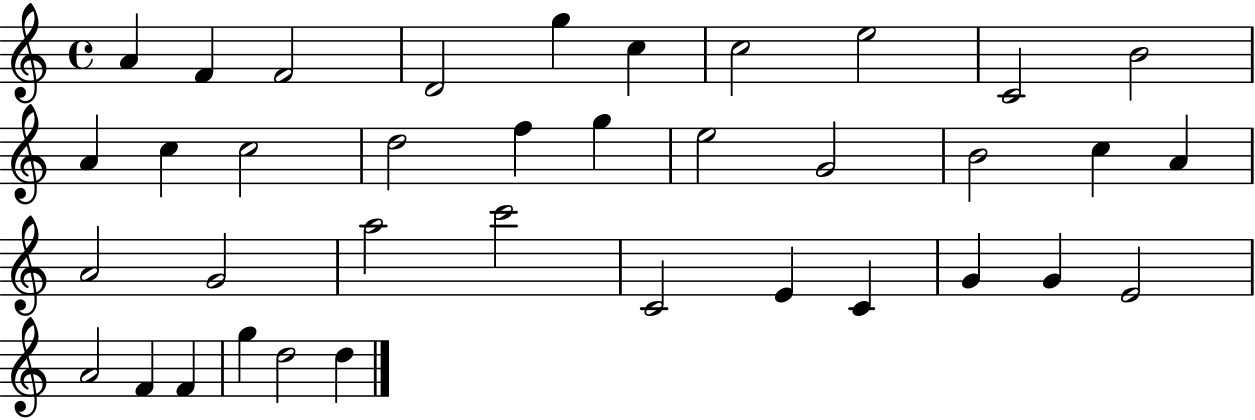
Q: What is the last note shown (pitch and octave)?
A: D5